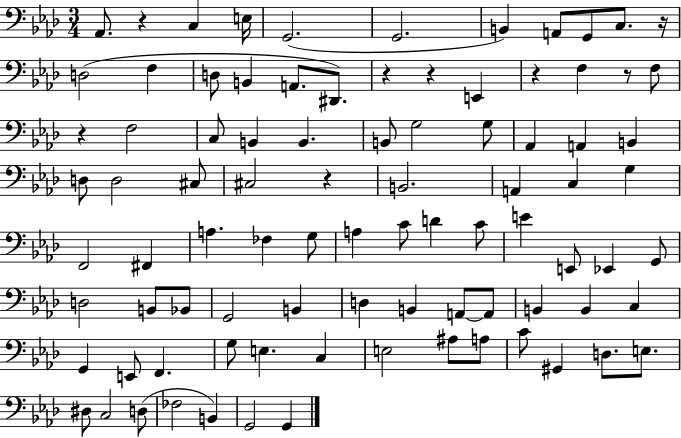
{
  \clef bass
  \numericTimeSignature
  \time 3/4
  \key aes \major
  aes,8. r4 c4 e16 | g,2.( | g,2. | b,4) a,8 g,8 c8. r16 | \break d2( f4 | d8 b,4 a,8. dis,8.) | r4 r4 e,4 | r4 f4 r8 f8 | \break r4 f2 | c8 b,4 b,4. | b,8 g2 g8 | aes,4 a,4 b,4 | \break d8 d2 cis8 | cis2 r4 | b,2. | a,4 c4 g4 | \break f,2 fis,4 | a4. fes4 g8 | a4 c'8 d'4 c'8 | e'4 e,8 ees,4 g,8 | \break d2 b,8 bes,8 | g,2 b,4 | d4 b,4 a,8~ a,8 | b,4 b,4 c4 | \break g,4 e,8 f,4. | g8 e4. c4 | e2 ais8 a8 | c'8 gis,4 d8. e8. | \break dis8 c2 d8( | fes2 b,4) | g,2 g,4 | \bar "|."
}